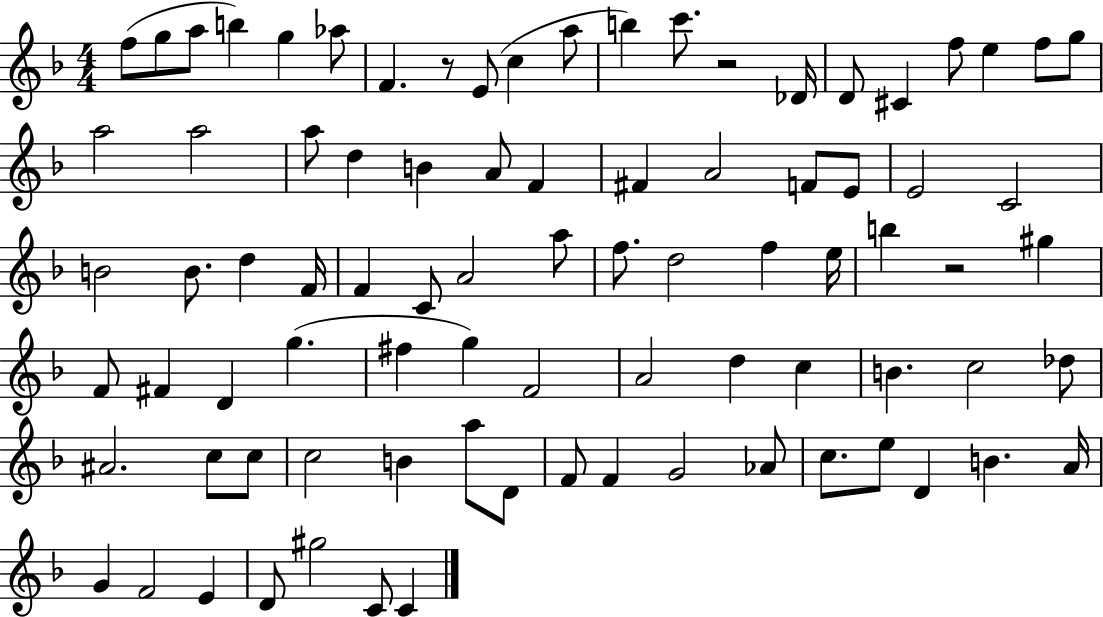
X:1
T:
M:4/4
L:1/8
K:F
(f g a =b2) g2 _a | F3 z (E c2 a | =b2) c'3/2 z4 _D/2 | D ^C2 f e2 f g |
a4 a4 | a d2 =B2 A F2 | ^F2 A4 =F E | E4 C4 |
=B4 =B3/2 d2 F/2 | F2 C A4 a | f3/2 d4 f2 e/2 | =b2 z4 ^g2 |
F ^F2 D2 (g3 | ^f2 g2) =F4 | A4 d2 c2 | =B3 c4 _d |
^A6 c c | c4 =B2 a D | F F2 G4 _A | c3/2 e D2 =B3 A/2 |
G2 F4 E2 | D ^g4 C C2 |]